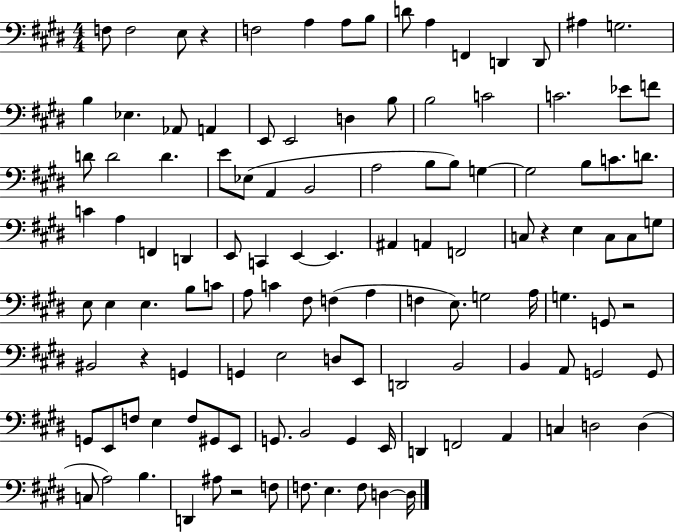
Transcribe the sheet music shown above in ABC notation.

X:1
T:
M:4/4
L:1/8
K:E clef=bass
=F, =F,4 E, z2 | =F,4 A,2 A, B, | =D A,2 =F,,2 =D,,2 =D,, | ^A,2 =G,6 |
B,2 _E,3 _A,, =A,,2 | E,, E,,4 =D,2 B, | B,4 =C4 | =C6 _E =F |
=D =D4 =D3 | E (_E, A,,2 B,,4 | A,4 B, B,) =G,2- | =G,4 B, =C3/2 =D3/2 |
=C2 A,2 =F,,2 =D,,2 | E,, =C,,2 E,,2- E,,3 | ^A,,2 =A,,2 =F,,4 | =C, z2 E,2 =C, =C, =G, |
E, E,2 E,3 B, =C | A, =C2 F, (=F,2 A,2 | =F,2 E,3/2) =G,4 A,/2 | =G,3 =G,, z4 |
^B,,4 z2 =G,,2 | =G,,2 E,4 =D, E,, | =D,,4 B,,4 | B,,2 A,, =G,,4 =G,, |
=G,, E,, =F, E,2 =F, ^G,, E,, | =G,,3/2 B,,4 =G,,2 E,,/2 | =D,,2 =F,,4 A,,2 | =C,2 =D,4 (=D,2 |
=C, A,4) B,3 | =D,,2 ^A, z4 =F, | =F,3/2 E,3 =F, =D,2- =D,/2 |]